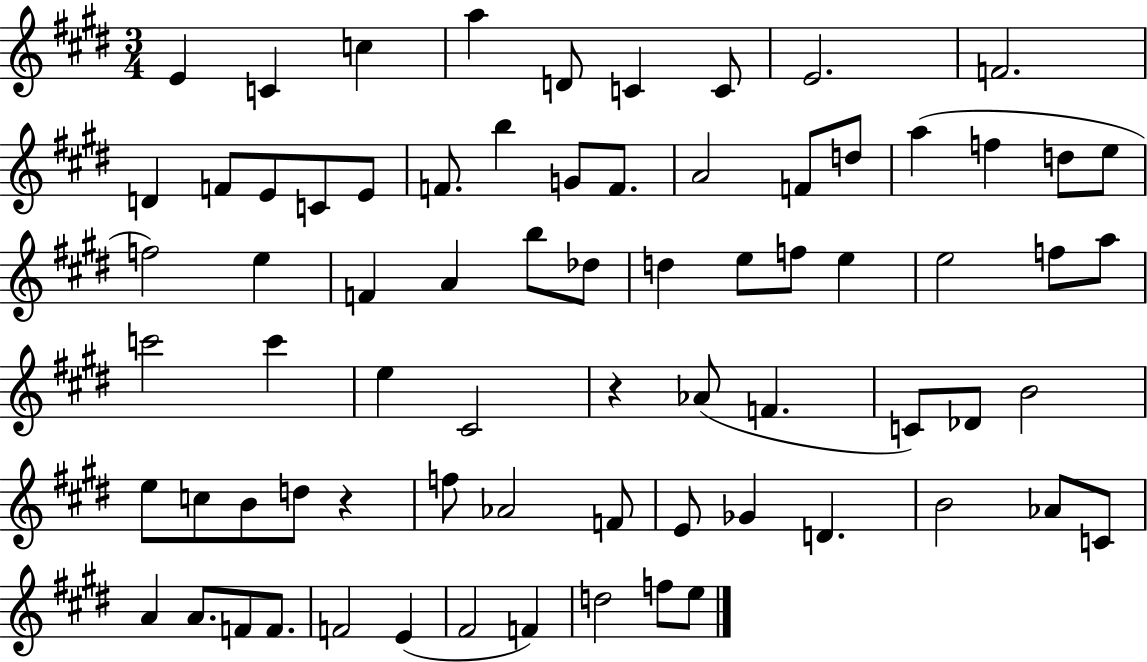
{
  \clef treble
  \numericTimeSignature
  \time 3/4
  \key e \major
  e'4 c'4 c''4 | a''4 d'8 c'4 c'8 | e'2. | f'2. | \break d'4 f'8 e'8 c'8 e'8 | f'8. b''4 g'8 f'8. | a'2 f'8 d''8 | a''4( f''4 d''8 e''8 | \break f''2) e''4 | f'4 a'4 b''8 des''8 | d''4 e''8 f''8 e''4 | e''2 f''8 a''8 | \break c'''2 c'''4 | e''4 cis'2 | r4 aes'8( f'4. | c'8) des'8 b'2 | \break e''8 c''8 b'8 d''8 r4 | f''8 aes'2 f'8 | e'8 ges'4 d'4. | b'2 aes'8 c'8 | \break a'4 a'8. f'8 f'8. | f'2 e'4( | fis'2 f'4) | d''2 f''8 e''8 | \break \bar "|."
}